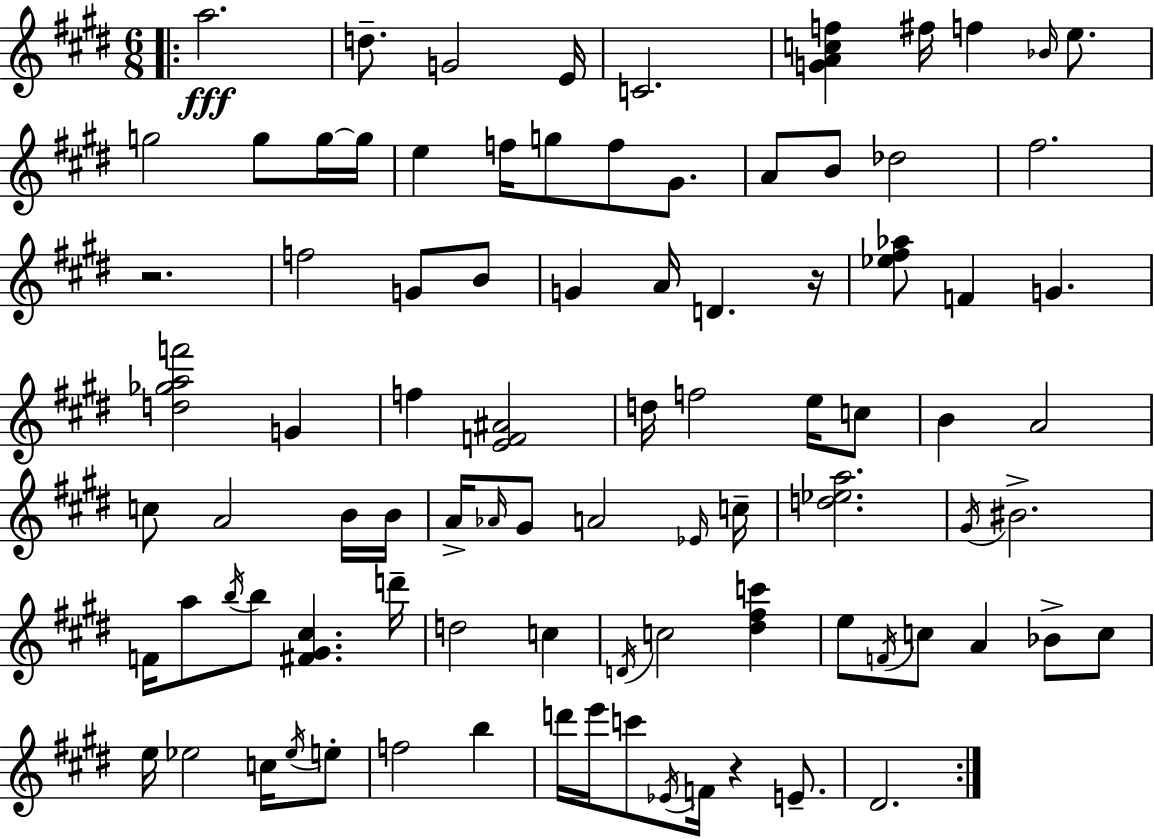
{
  \clef treble
  \numericTimeSignature
  \time 6/8
  \key e \major
  \repeat volta 2 { \bar ".|:" a''2.\fff | d''8.-- g'2 e'16 | c'2. | <g' a' c'' f''>4 fis''16 f''4 \grace { bes'16 } e''8. | \break g''2 g''8 g''16~ g''16 | e''4 f''16 g''8 f''8 gis'8. | a'8 b'8 des''2 | fis''2. | \break r2. | f''2 g'8 b'8 | g'4 a'16 d'4. r16 | <ees'' fis'' aes''>8 f'4 g'4. | \break <d'' ges'' a'' f'''>2 g'4 | f''4 <e' f' ais'>2 | d''16 f''2 e''16 c''8 | b'4 a'2 | \break c''8 a'2 b'16 b'16 | a'16-> \grace { aes'16 } gis'8 a'2 \grace { ees'16 } c''16-- | <d'' ees'' a''>2. | \acciaccatura { gis'16 } bis'2.-> | \break f'16 a''8 \acciaccatura { b''16 } b''8 <fis' gis' cis''>4. d'''16-- | d''2 c''4 | \acciaccatura { d'16 } c''2 <dis'' fis'' c'''>4 | e''8 \acciaccatura { f'16 } c''8 a'4 bes'8-> c''8 | \break e''16 ees''2 c''16 \acciaccatura { ees''16 } e''8-. | f''2 b''4 | d'''16 e'''16 c'''8 \acciaccatura { ees'16 } f'16 r4 e'8.-- | dis'2. | \break }
}